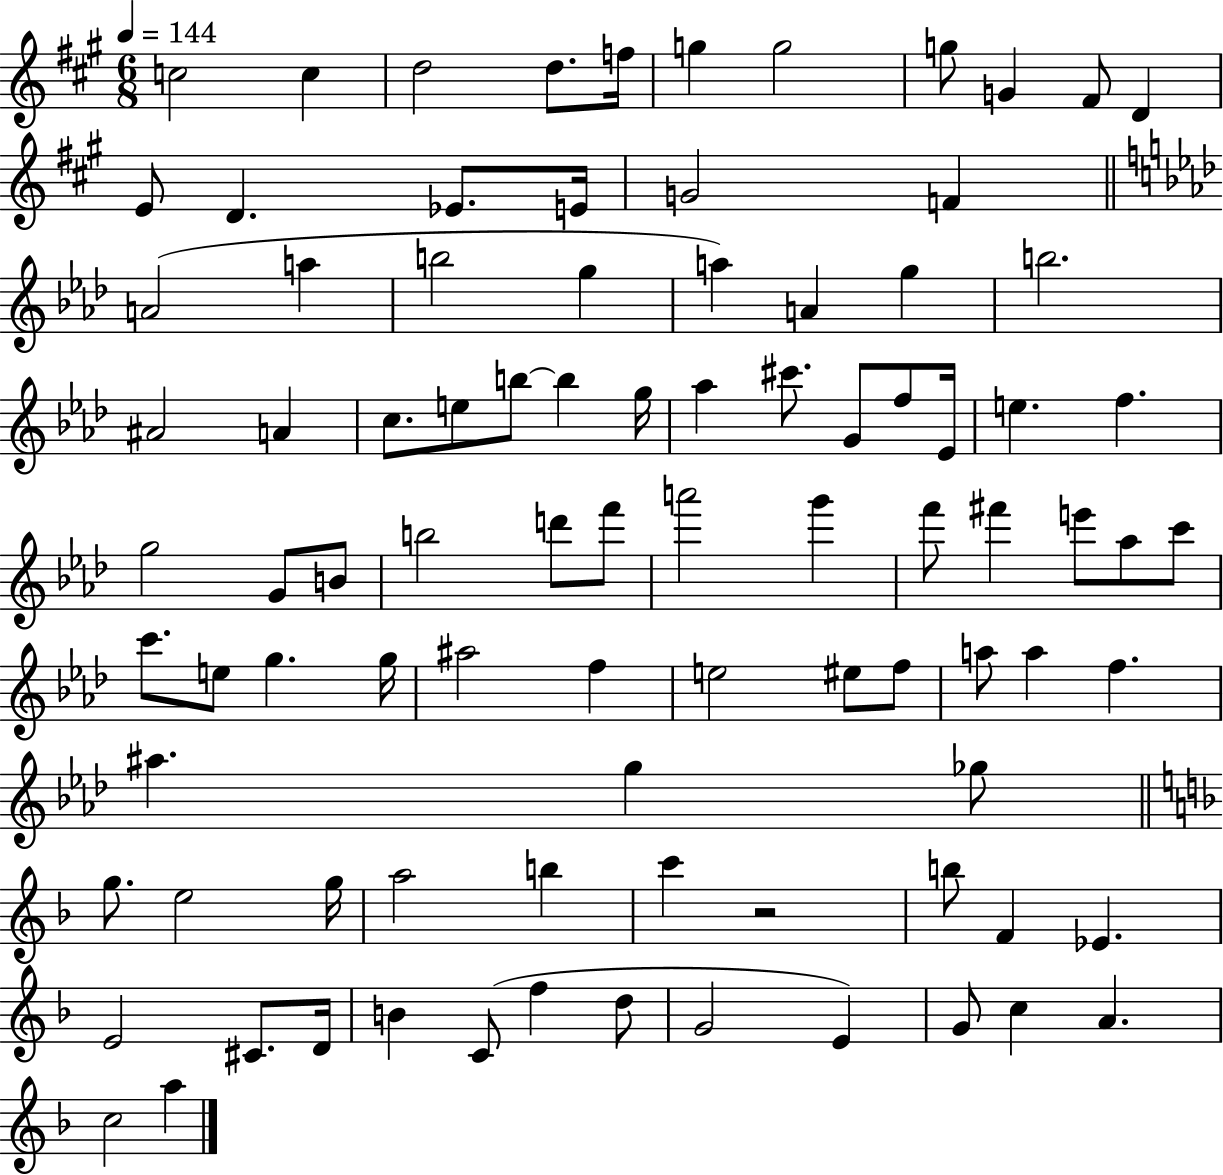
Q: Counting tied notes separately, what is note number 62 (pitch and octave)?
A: A5